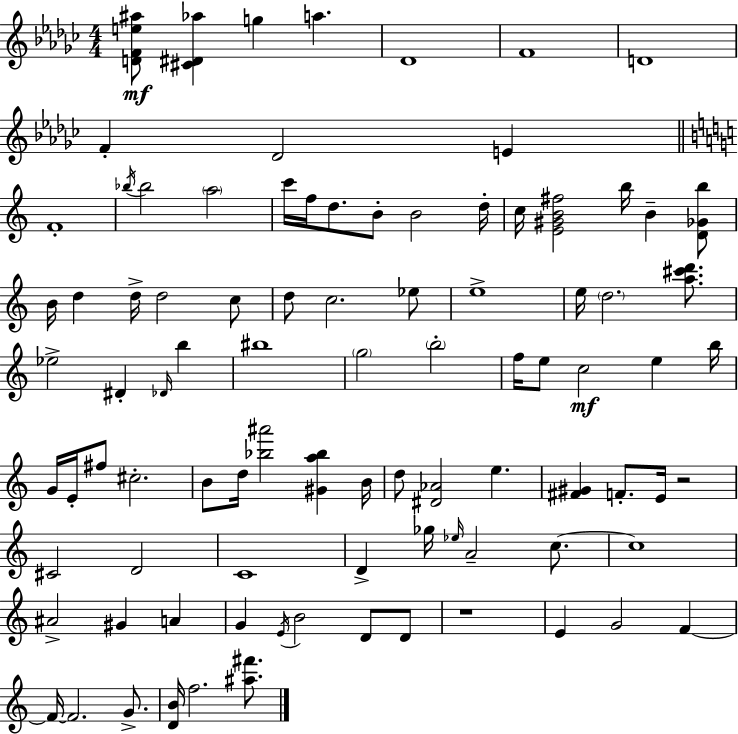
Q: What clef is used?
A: treble